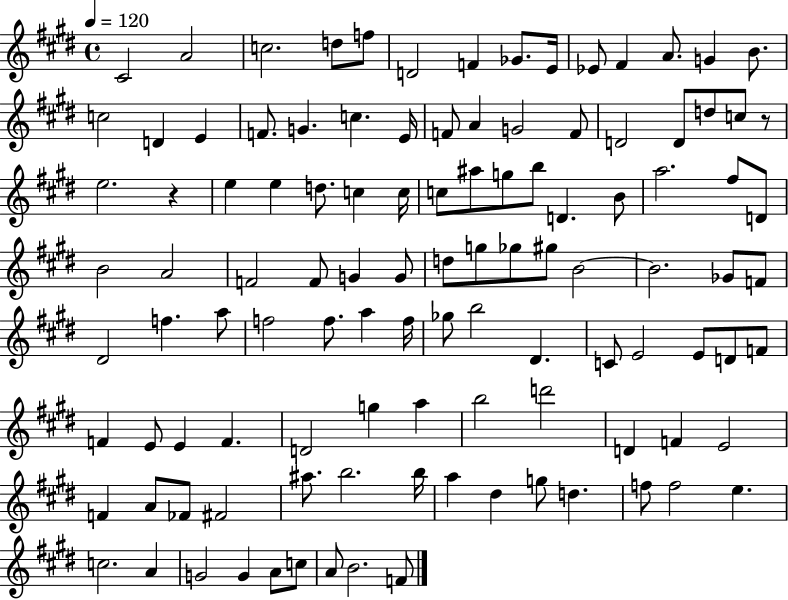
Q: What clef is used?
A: treble